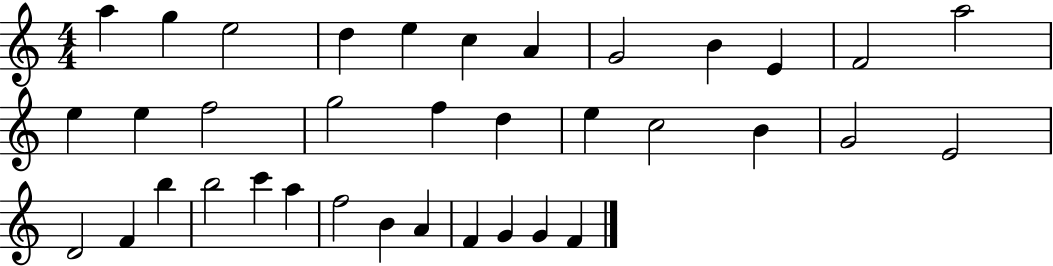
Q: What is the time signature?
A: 4/4